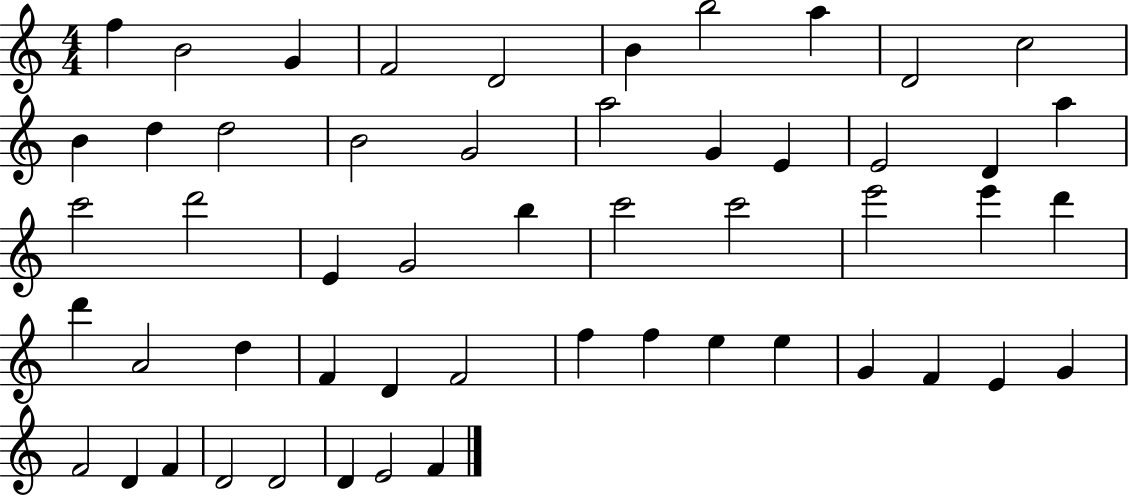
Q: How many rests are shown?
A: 0